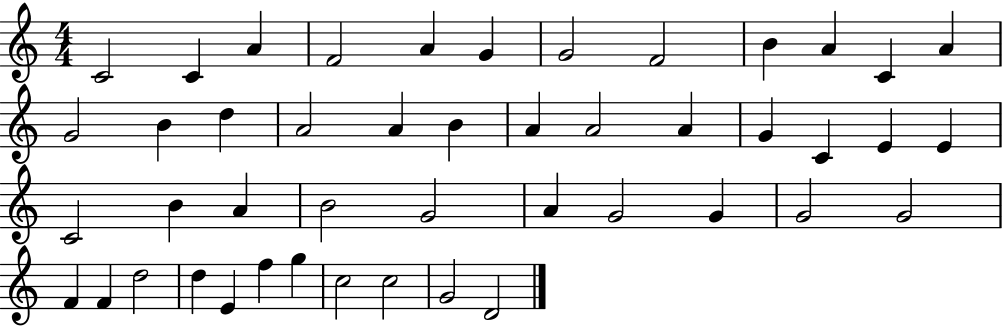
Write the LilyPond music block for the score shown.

{
  \clef treble
  \numericTimeSignature
  \time 4/4
  \key c \major
  c'2 c'4 a'4 | f'2 a'4 g'4 | g'2 f'2 | b'4 a'4 c'4 a'4 | \break g'2 b'4 d''4 | a'2 a'4 b'4 | a'4 a'2 a'4 | g'4 c'4 e'4 e'4 | \break c'2 b'4 a'4 | b'2 g'2 | a'4 g'2 g'4 | g'2 g'2 | \break f'4 f'4 d''2 | d''4 e'4 f''4 g''4 | c''2 c''2 | g'2 d'2 | \break \bar "|."
}